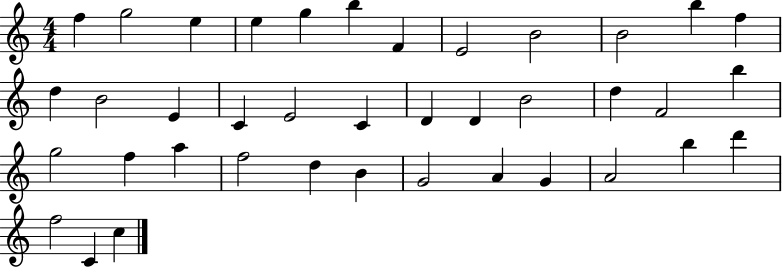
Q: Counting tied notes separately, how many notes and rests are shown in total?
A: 39